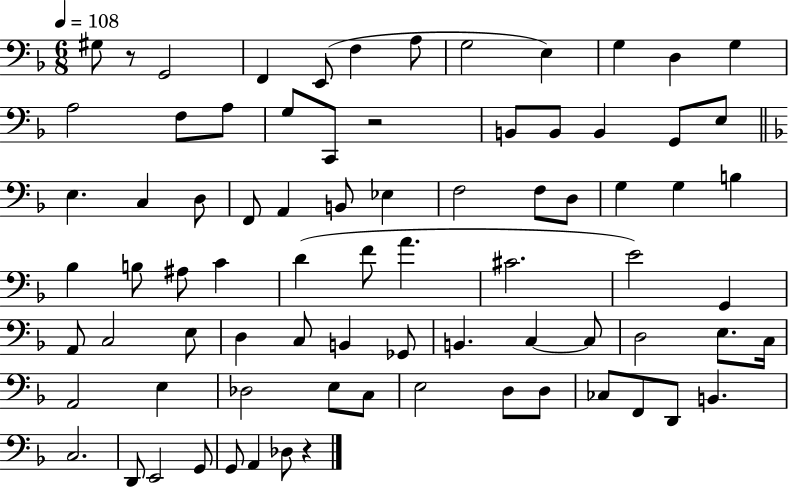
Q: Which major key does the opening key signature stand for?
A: F major